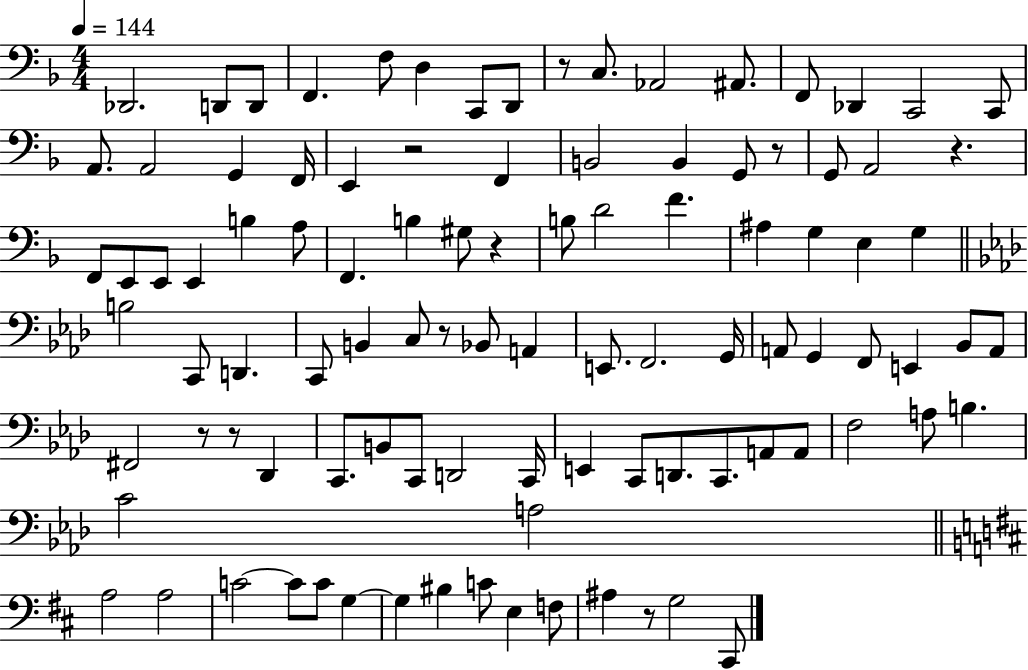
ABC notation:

X:1
T:
M:4/4
L:1/8
Q:1/4=144
K:F clef=bass
_D,,6 =D,, =D,, | F,,3 F, D,2 C,, D,, | z C,3/2 _A,,4 ^A,,3/2 | F,, _D,,2 C,,4 C,, |
A,,3/2 A,,4 G,,2 F,,/2 | E,,2 z4 F,,2 | =B,,4 =B,,2 G,, z | G,, A,,4 z3 |
F,, E,, E,, E,,2 =B,2 A, | F,,3 =B,2 ^G, z2 | =B, D4 F3 | ^A,2 G,2 E,2 G,2 ||
K:Fm clef=bass
=B,4 C,, =D,,3 | C,, =B,,2 C, z _B,, =A,,2 | =E,,3/2 F,,6 G,,/2 | =A,, G,,2 F,, =E,,2 B,, =A,, |
^F,,4 z z D,,2 | C,,3/2 =B,, C,, =D,,4 C,,/2 | =E,,2 C,, =D,,3/2 C,,3/2 =A,, =A,, | F,4 =A, =B,3 |
C4 =A,4 ||
K:D clef=bass
A,4 A,4 | =C4- =C =C G,2- | G,2 ^B,2 =C E,2 =F, | ^A,2 z G,4 C,, |]